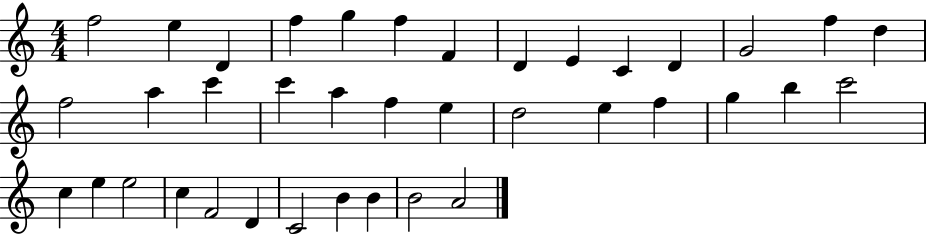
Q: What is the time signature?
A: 4/4